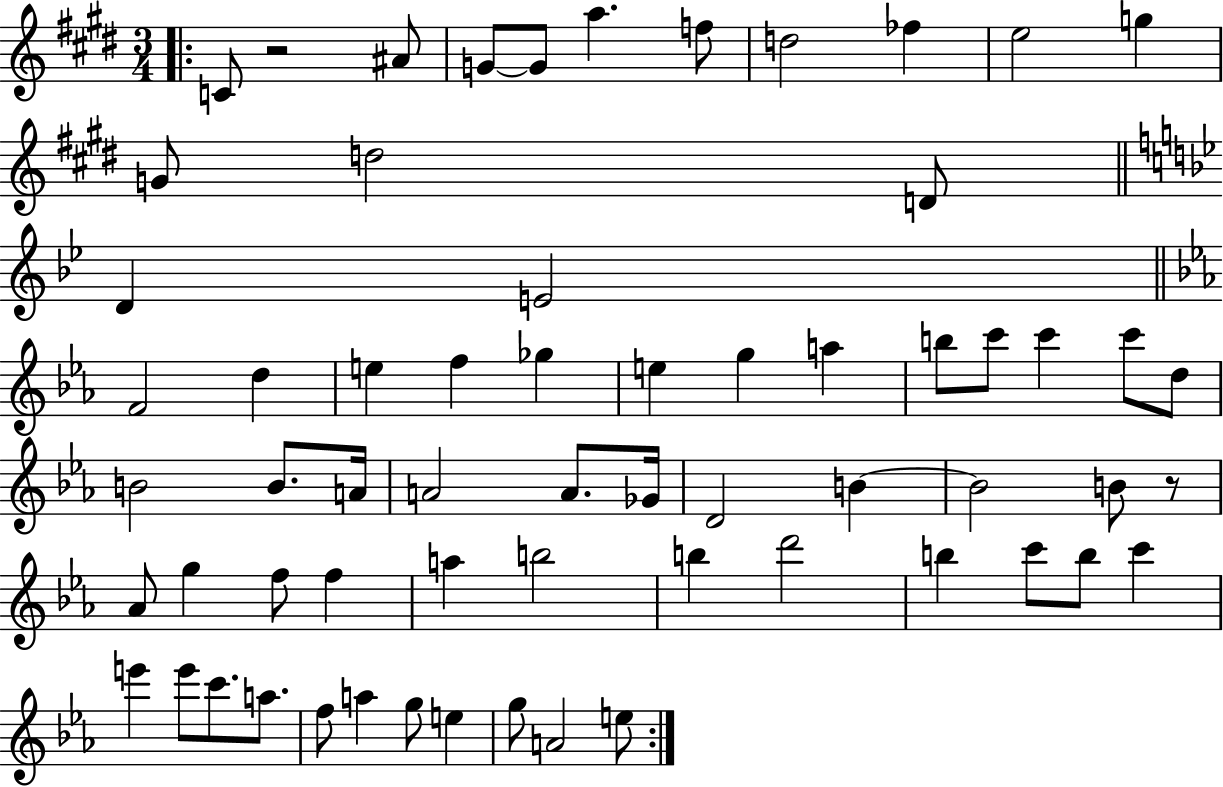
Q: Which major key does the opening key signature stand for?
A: E major